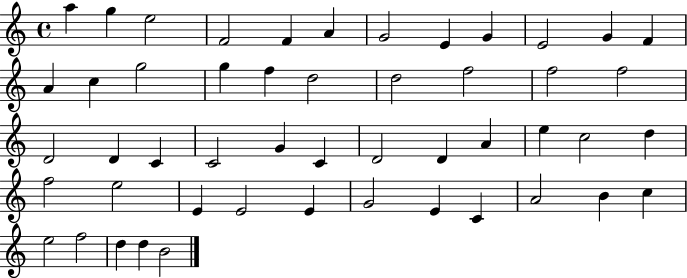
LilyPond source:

{
  \clef treble
  \time 4/4
  \defaultTimeSignature
  \key c \major
  a''4 g''4 e''2 | f'2 f'4 a'4 | g'2 e'4 g'4 | e'2 g'4 f'4 | \break a'4 c''4 g''2 | g''4 f''4 d''2 | d''2 f''2 | f''2 f''2 | \break d'2 d'4 c'4 | c'2 g'4 c'4 | d'2 d'4 a'4 | e''4 c''2 d''4 | \break f''2 e''2 | e'4 e'2 e'4 | g'2 e'4 c'4 | a'2 b'4 c''4 | \break e''2 f''2 | d''4 d''4 b'2 | \bar "|."
}